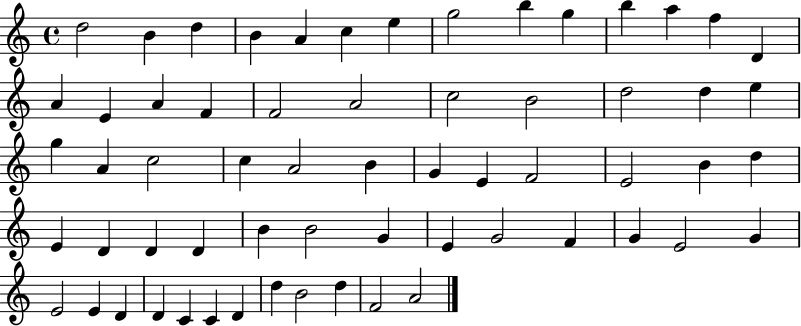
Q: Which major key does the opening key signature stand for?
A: C major